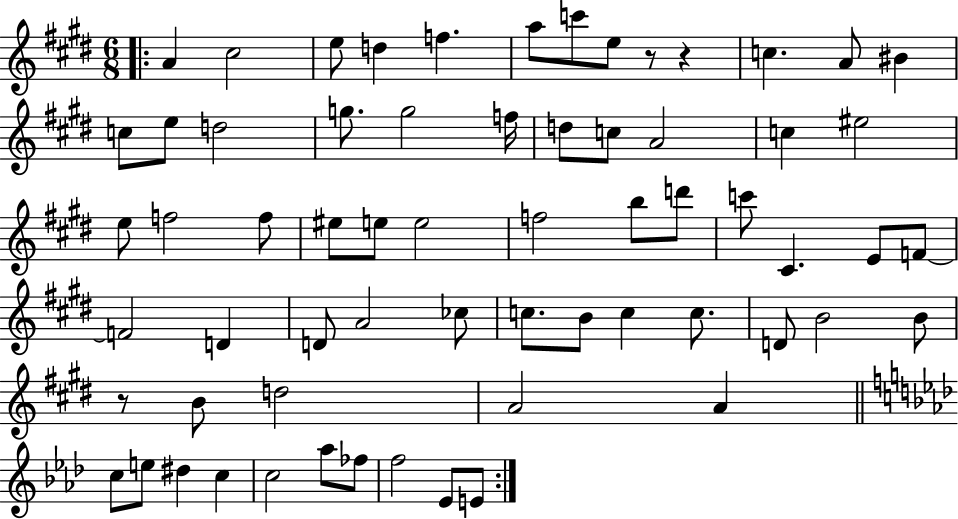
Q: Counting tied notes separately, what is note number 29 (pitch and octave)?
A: F5